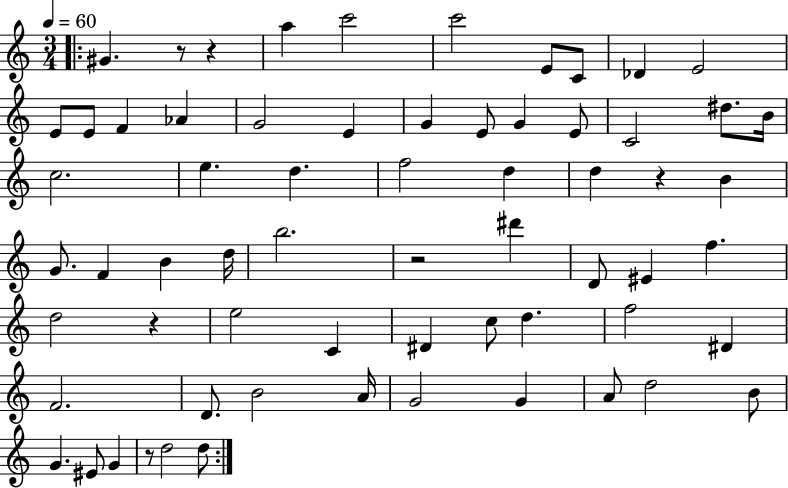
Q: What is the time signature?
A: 3/4